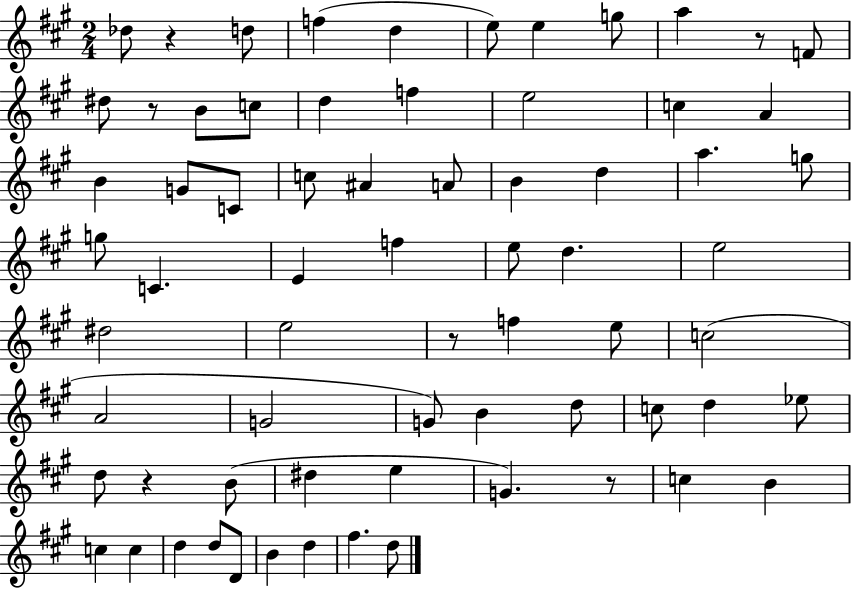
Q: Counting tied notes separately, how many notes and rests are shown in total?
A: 69